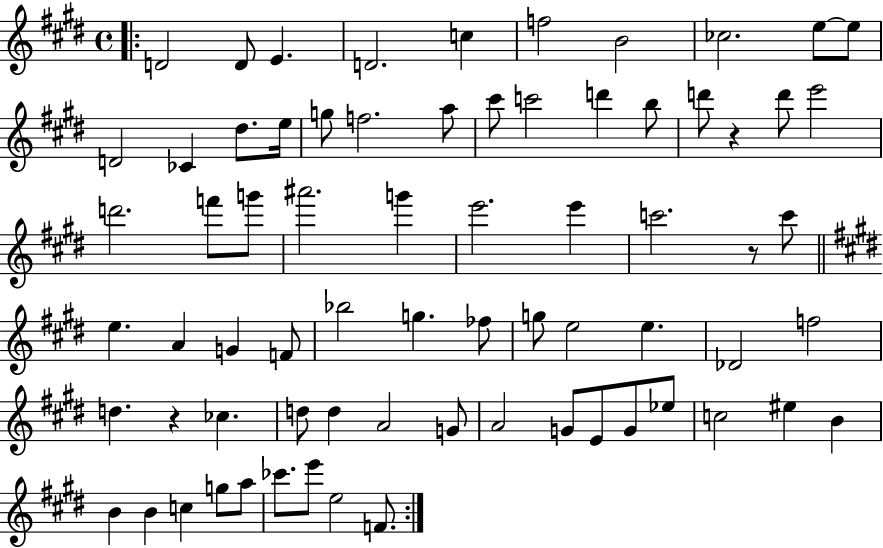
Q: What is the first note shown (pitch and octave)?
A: D4